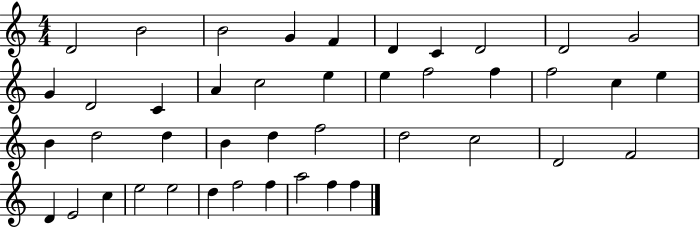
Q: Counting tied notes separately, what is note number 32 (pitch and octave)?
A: F4